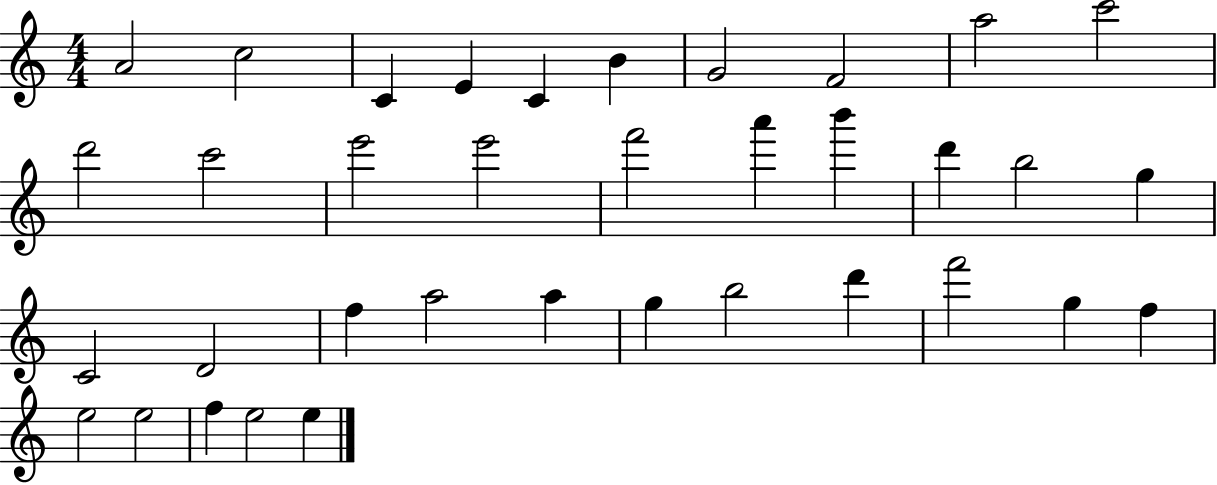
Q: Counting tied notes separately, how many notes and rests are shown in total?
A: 36